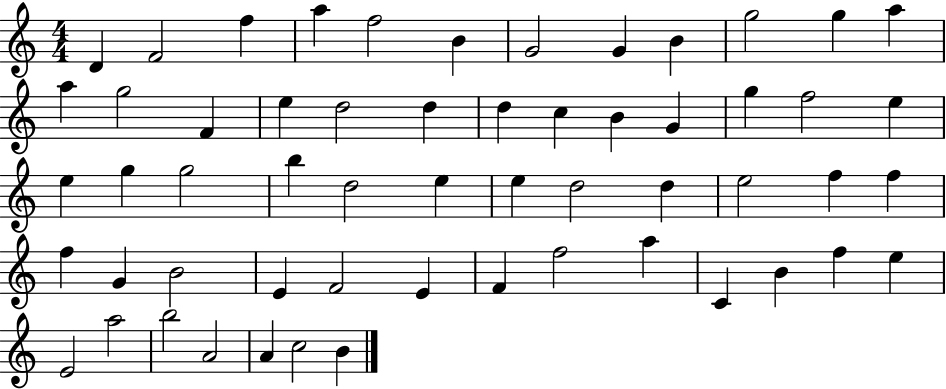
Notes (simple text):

D4/q F4/h F5/q A5/q F5/h B4/q G4/h G4/q B4/q G5/h G5/q A5/q A5/q G5/h F4/q E5/q D5/h D5/q D5/q C5/q B4/q G4/q G5/q F5/h E5/q E5/q G5/q G5/h B5/q D5/h E5/q E5/q D5/h D5/q E5/h F5/q F5/q F5/q G4/q B4/h E4/q F4/h E4/q F4/q F5/h A5/q C4/q B4/q F5/q E5/q E4/h A5/h B5/h A4/h A4/q C5/h B4/q